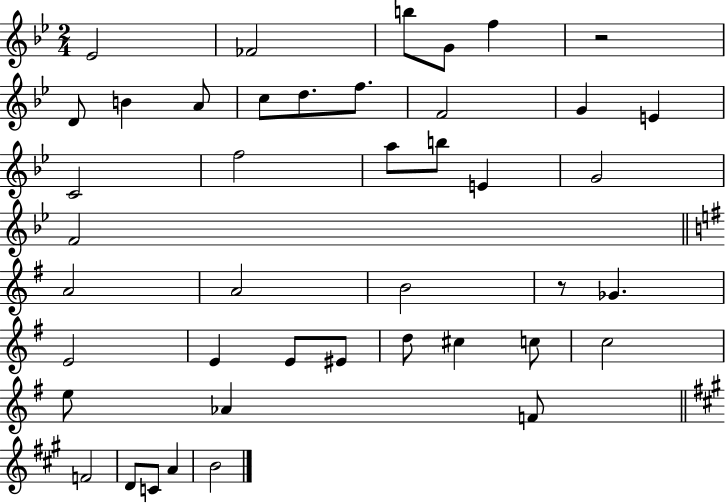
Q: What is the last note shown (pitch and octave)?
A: B4